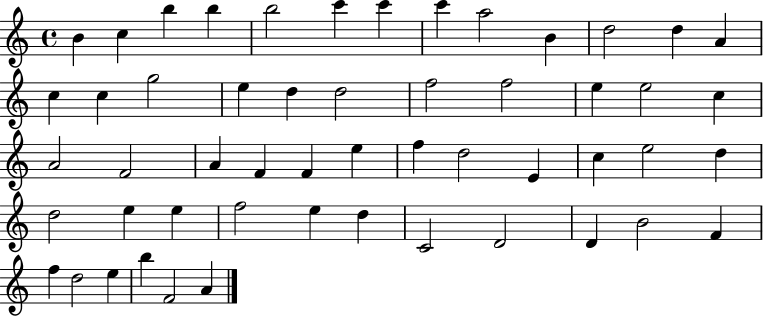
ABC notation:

X:1
T:
M:C
L:1/8
K:C
B2 c2 b2 b2 | b4 c'2 c'2 | c'2 a4 B2 | d4 d2 A2 |
c2 c2 g4 | e2 d2 d4 | f4 f4 | e2 e4 c2 |
A4 F4 | A2 F2 F2 e2 | f2 d4 E2 | c2 e4 d2 |
d4 e2 e2 | f4 e2 d2 | C4 D4 | D2 B4 F2 |
f2 d4 e2 | b2 F4 A2 |]